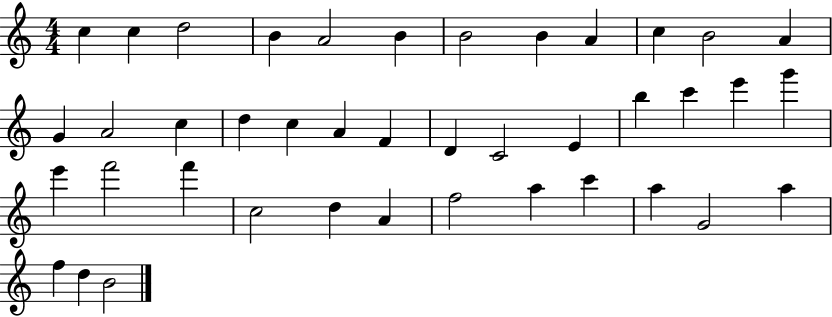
C5/q C5/q D5/h B4/q A4/h B4/q B4/h B4/q A4/q C5/q B4/h A4/q G4/q A4/h C5/q D5/q C5/q A4/q F4/q D4/q C4/h E4/q B5/q C6/q E6/q G6/q E6/q F6/h F6/q C5/h D5/q A4/q F5/h A5/q C6/q A5/q G4/h A5/q F5/q D5/q B4/h